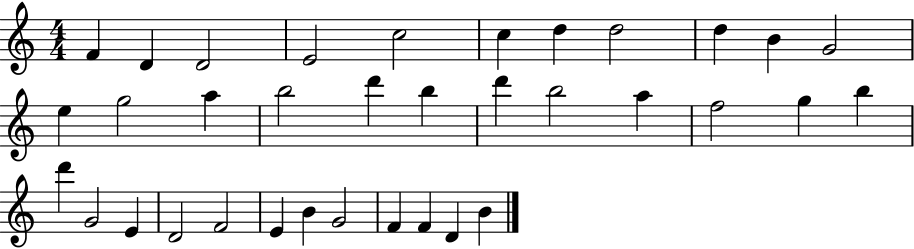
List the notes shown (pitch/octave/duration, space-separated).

F4/q D4/q D4/h E4/h C5/h C5/q D5/q D5/h D5/q B4/q G4/h E5/q G5/h A5/q B5/h D6/q B5/q D6/q B5/h A5/q F5/h G5/q B5/q D6/q G4/h E4/q D4/h F4/h E4/q B4/q G4/h F4/q F4/q D4/q B4/q